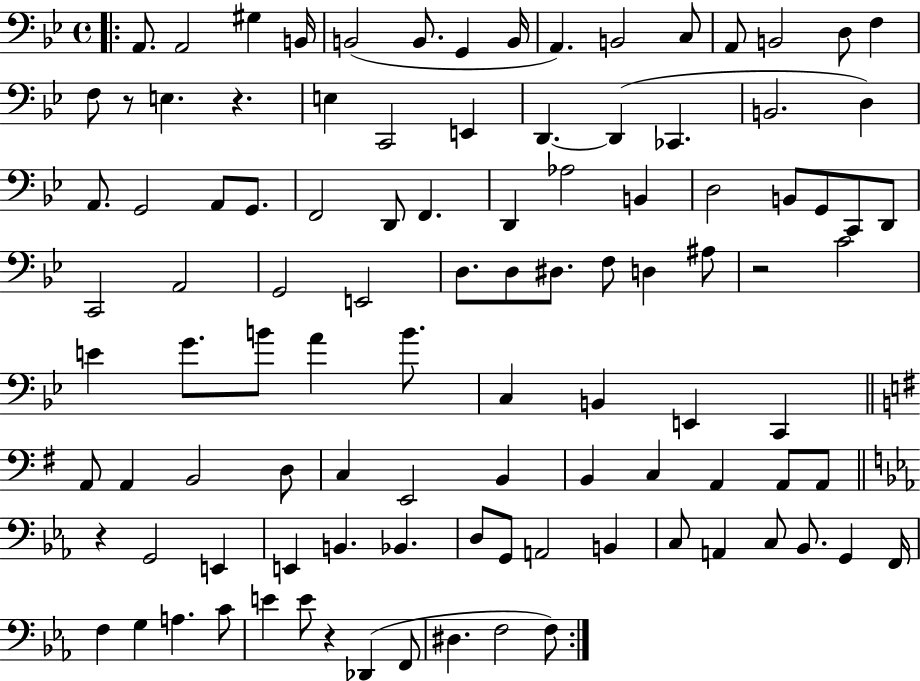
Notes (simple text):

A2/e. A2/h G#3/q B2/s B2/h B2/e. G2/q B2/s A2/q. B2/h C3/e A2/e B2/h D3/e F3/q F3/e R/e E3/q. R/q. E3/q C2/h E2/q D2/q. D2/q Cb2/q. B2/h. D3/q A2/e. G2/h A2/e G2/e. F2/h D2/e F2/q. D2/q Ab3/h B2/q D3/h B2/e G2/e C2/e D2/e C2/h A2/h G2/h E2/h D3/e. D3/e D#3/e. F3/e D3/q A#3/e R/h C4/h E4/q G4/e. B4/e A4/q B4/e. C3/q B2/q E2/q C2/q A2/e A2/q B2/h D3/e C3/q E2/h B2/q B2/q C3/q A2/q A2/e A2/e R/q G2/h E2/q E2/q B2/q. Bb2/q. D3/e G2/e A2/h B2/q C3/e A2/q C3/e Bb2/e. G2/q F2/s F3/q G3/q A3/q. C4/e E4/q E4/e R/q Db2/q F2/e D#3/q. F3/h F3/e